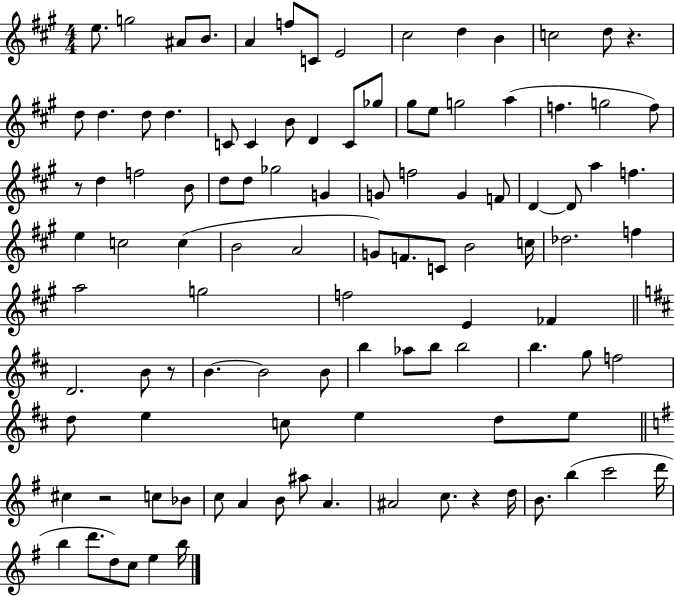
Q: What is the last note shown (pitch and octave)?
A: B5